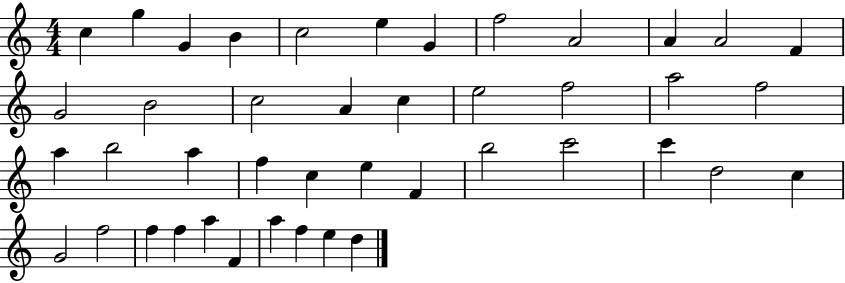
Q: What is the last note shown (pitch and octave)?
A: D5